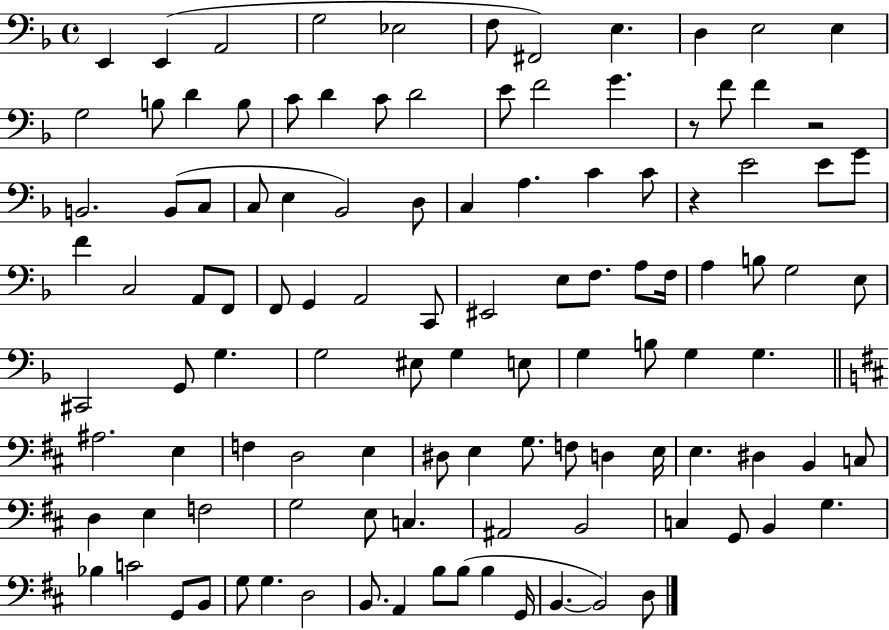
{
  \clef bass
  \time 4/4
  \defaultTimeSignature
  \key f \major
  e,4 e,4( a,2 | g2 ees2 | f8 fis,2) e4. | d4 e2 e4 | \break g2 b8 d'4 b8 | c'8 d'4 c'8 d'2 | e'8 f'2 g'4. | r8 f'8 f'4 r2 | \break b,2. b,8( c8 | c8 e4 bes,2) d8 | c4 a4. c'4 c'8 | r4 e'2 e'8 g'8 | \break f'4 c2 a,8 f,8 | f,8 g,4 a,2 c,8 | eis,2 e8 f8. a8 f16 | a4 b8 g2 e8 | \break cis,2 g,8 g4. | g2 eis8 g4 e8 | g4 b8 g4 g4. | \bar "||" \break \key d \major ais2. e4 | f4 d2 e4 | dis8 e4 g8. f8 d4 e16 | e4. dis4 b,4 c8 | \break d4 e4 f2 | g2 e8 c4. | ais,2 b,2 | c4 g,8 b,4 g4. | \break bes4 c'2 g,8 b,8 | g8 g4. d2 | b,8. a,4 b8 b8( b4 g,16 | b,4.~ b,2) d8 | \break \bar "|."
}